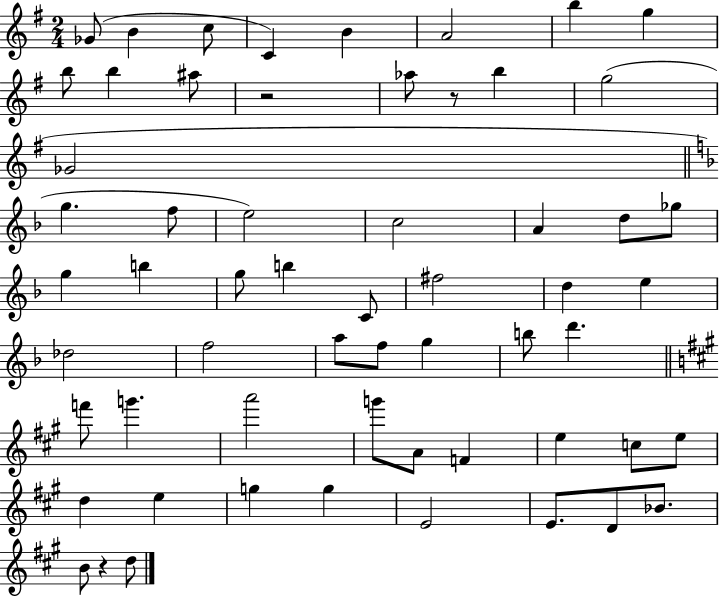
Gb4/e B4/q C5/e C4/q B4/q A4/h B5/q G5/q B5/e B5/q A#5/e R/h Ab5/e R/e B5/q G5/h Gb4/h G5/q. F5/e E5/h C5/h A4/q D5/e Gb5/e G5/q B5/q G5/e B5/q C4/e F#5/h D5/q E5/q Db5/h F5/h A5/e F5/e G5/q B5/e D6/q. F6/e G6/q. A6/h G6/e A4/e F4/q E5/q C5/e E5/e D5/q E5/q G5/q G5/q E4/h E4/e. D4/e Bb4/e. B4/e R/q D5/e